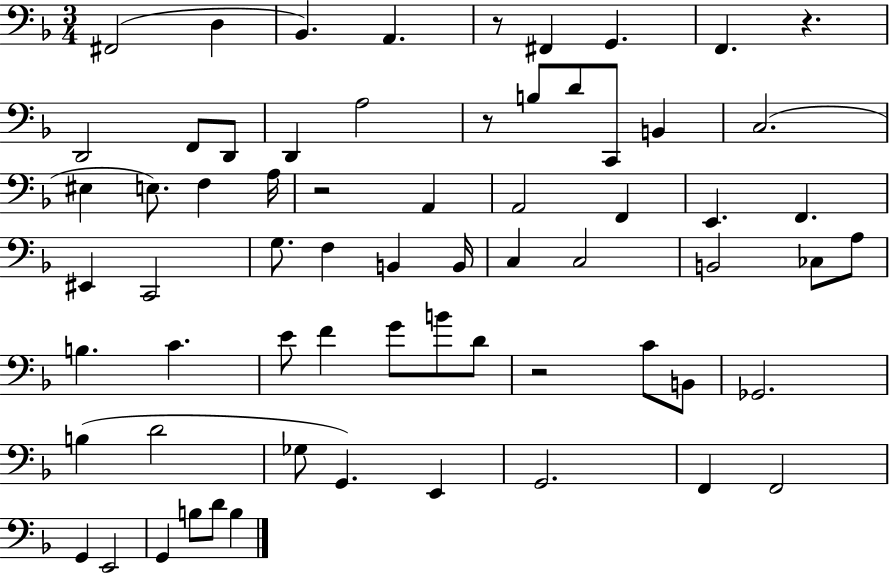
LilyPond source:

{
  \clef bass
  \numericTimeSignature
  \time 3/4
  \key f \major
  fis,2( d4 | bes,4.) a,4. | r8 fis,4 g,4. | f,4. r4. | \break d,2 f,8 d,8 | d,4 a2 | r8 b8 d'8 c,8 b,4 | c2.( | \break eis4 e8.) f4 a16 | r2 a,4 | a,2 f,4 | e,4. f,4. | \break eis,4 c,2 | g8. f4 b,4 b,16 | c4 c2 | b,2 ces8 a8 | \break b4. c'4. | e'8 f'4 g'8 b'8 d'8 | r2 c'8 b,8 | ges,2. | \break b4( d'2 | ges8 g,4.) e,4 | g,2. | f,4 f,2 | \break g,4 e,2 | g,4 b8 d'8 b4 | \bar "|."
}